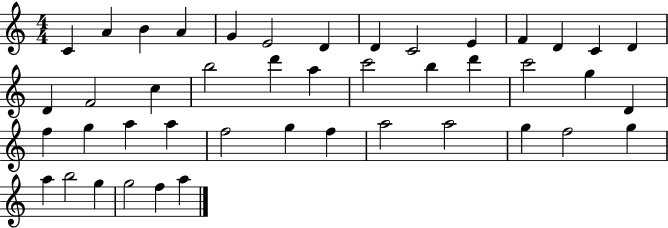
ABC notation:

X:1
T:
M:4/4
L:1/8
K:C
C2 A2 B2 A2 | G2 E4 D2 | D2 C4 E2 | F2 D2 C2 D2 |
D2 F4 c2 | b4 d'2 a2 | c'4 b2 d'2 | c'4 g2 D2 |
f2 g2 a2 a2 | f4 g2 f2 | a4 a4 | g2 f4 g2 |
a2 b4 g2 | g4 f2 a2 |]